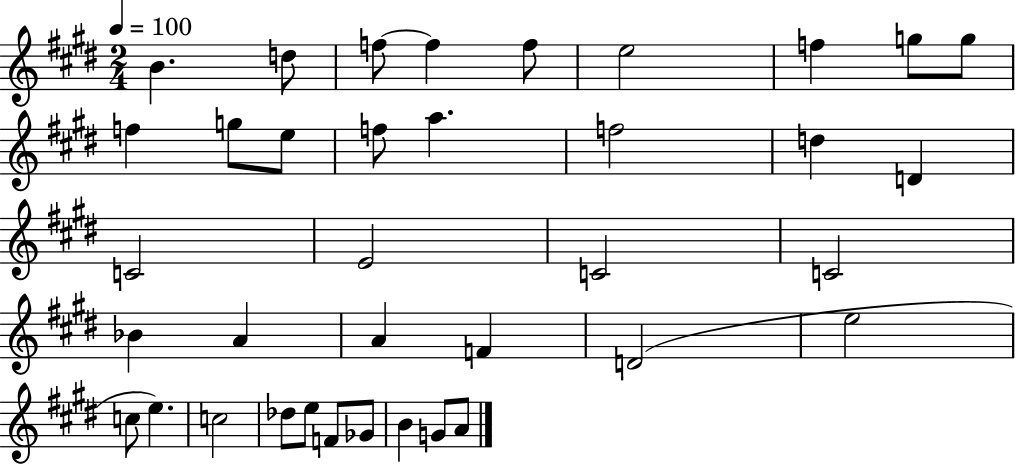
{
  \clef treble
  \numericTimeSignature
  \time 2/4
  \key e \major
  \tempo 4 = 100
  b'4. d''8 | f''8~ f''4 f''8 | e''2 | f''4 g''8 g''8 | \break f''4 g''8 e''8 | f''8 a''4. | f''2 | d''4 d'4 | \break c'2 | e'2 | c'2 | c'2 | \break bes'4 a'4 | a'4 f'4 | d'2( | e''2 | \break c''8 e''4.) | c''2 | des''8 e''8 f'8 ges'8 | b'4 g'8 a'8 | \break \bar "|."
}